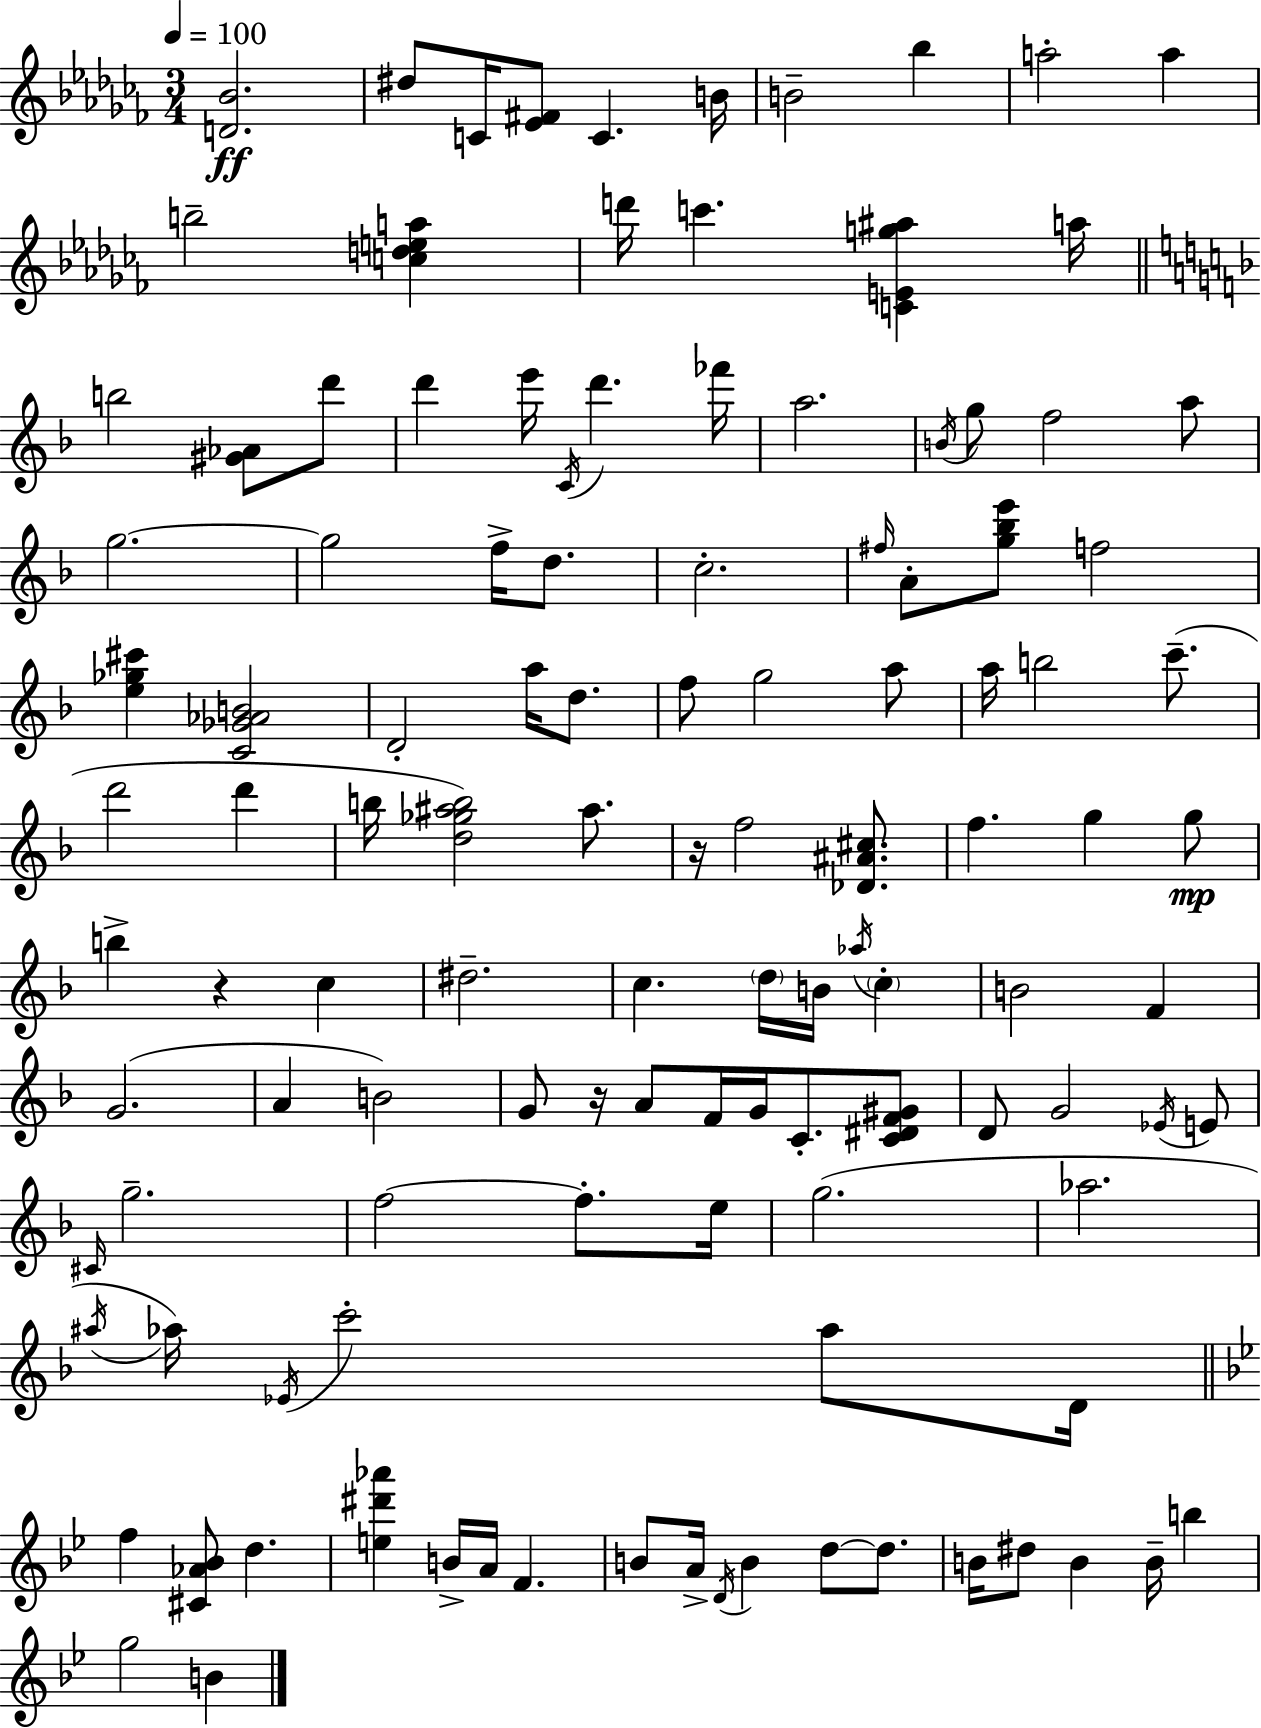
{
  \clef treble
  \numericTimeSignature
  \time 3/4
  \key aes \minor
  \tempo 4 = 100
  <d' bes'>2.\ff | dis''8 c'16 <ees' fis'>8 c'4. b'16 | b'2-- bes''4 | a''2-. a''4 | \break b''2-- <c'' d'' e'' a''>4 | d'''16 c'''4. <c' e' g'' ais''>4 a''16 | \bar "||" \break \key f \major b''2 <gis' aes'>8 d'''8 | d'''4 e'''16 \acciaccatura { c'16 } d'''4. fes'''16 | a''2. | \acciaccatura { b'16 } g''8 f''2 a''8 | \break g''2.~ | g''2 f''16-> d''8. | c''2.-. | \grace { fis''16 } a'8-. <g'' bes'' e'''>8 f''2 | \break <e'' ges'' cis'''>4 <c' ges' aes' b'>2 | d'2-. a''16 d''8. | f''8 g''2 a''8 | a''16 b''2 c'''8.--( | \break d'''2 d'''4 | b''16 <d'' ges'' ais'' b''>2) ais''8. | r16 f''2 <des' ais' cis''>8. | f''4. g''4 g''8\mp | \break b''4-> r4 c''4 | dis''2.-- | c''4. \parenthesize d''16 b'16 \acciaccatura { aes''16 } \parenthesize c''4-. | b'2 f'4 | \break g'2.( | a'4 b'2) | g'8 r16 a'8 f'16 g'16 c'8.-. <c' dis' f' gis'>8 | d'8 g'2 \acciaccatura { ees'16 } e'8 | \break \grace { cis'16 } g''2.-- | f''2~ f''8.-. e''16 | g''2.( | aes''2. | \break \acciaccatura { ais''16 }) aes''16 \acciaccatura { ees'16 } c'''2-. aes''8 d'16 | \bar "||" \break \key bes \major f''4 <cis' aes' bes'>8 d''4. | <e'' dis''' aes'''>4 b'16-> a'16 f'4. | b'8 a'16-> \acciaccatura { d'16 } b'4 d''8~ d''8. | b'16 dis''8 b'4 b'16-- b''4 | \break g''2 b'4 | \bar "|."
}